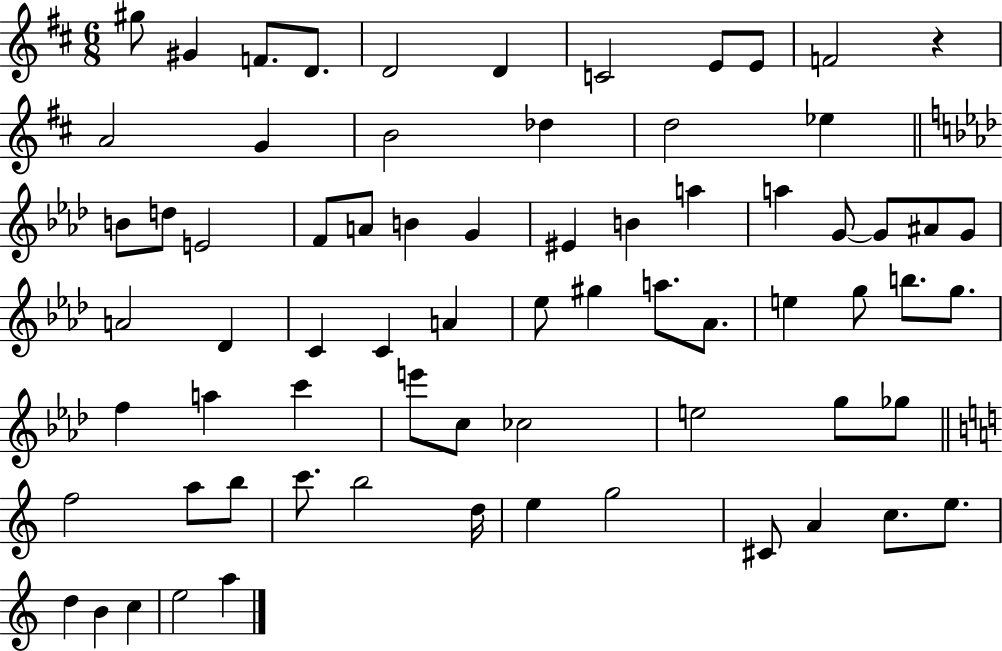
{
  \clef treble
  \numericTimeSignature
  \time 6/8
  \key d \major
  gis''8 gis'4 f'8. d'8. | d'2 d'4 | c'2 e'8 e'8 | f'2 r4 | \break a'2 g'4 | b'2 des''4 | d''2 ees''4 | \bar "||" \break \key aes \major b'8 d''8 e'2 | f'8 a'8 b'4 g'4 | eis'4 b'4 a''4 | a''4 g'8~ g'8 ais'8 g'8 | \break a'2 des'4 | c'4 c'4 a'4 | ees''8 gis''4 a''8. aes'8. | e''4 g''8 b''8. g''8. | \break f''4 a''4 c'''4 | e'''8 c''8 ces''2 | e''2 g''8 ges''8 | \bar "||" \break \key c \major f''2 a''8 b''8 | c'''8. b''2 d''16 | e''4 g''2 | cis'8 a'4 c''8. e''8. | \break d''4 b'4 c''4 | e''2 a''4 | \bar "|."
}